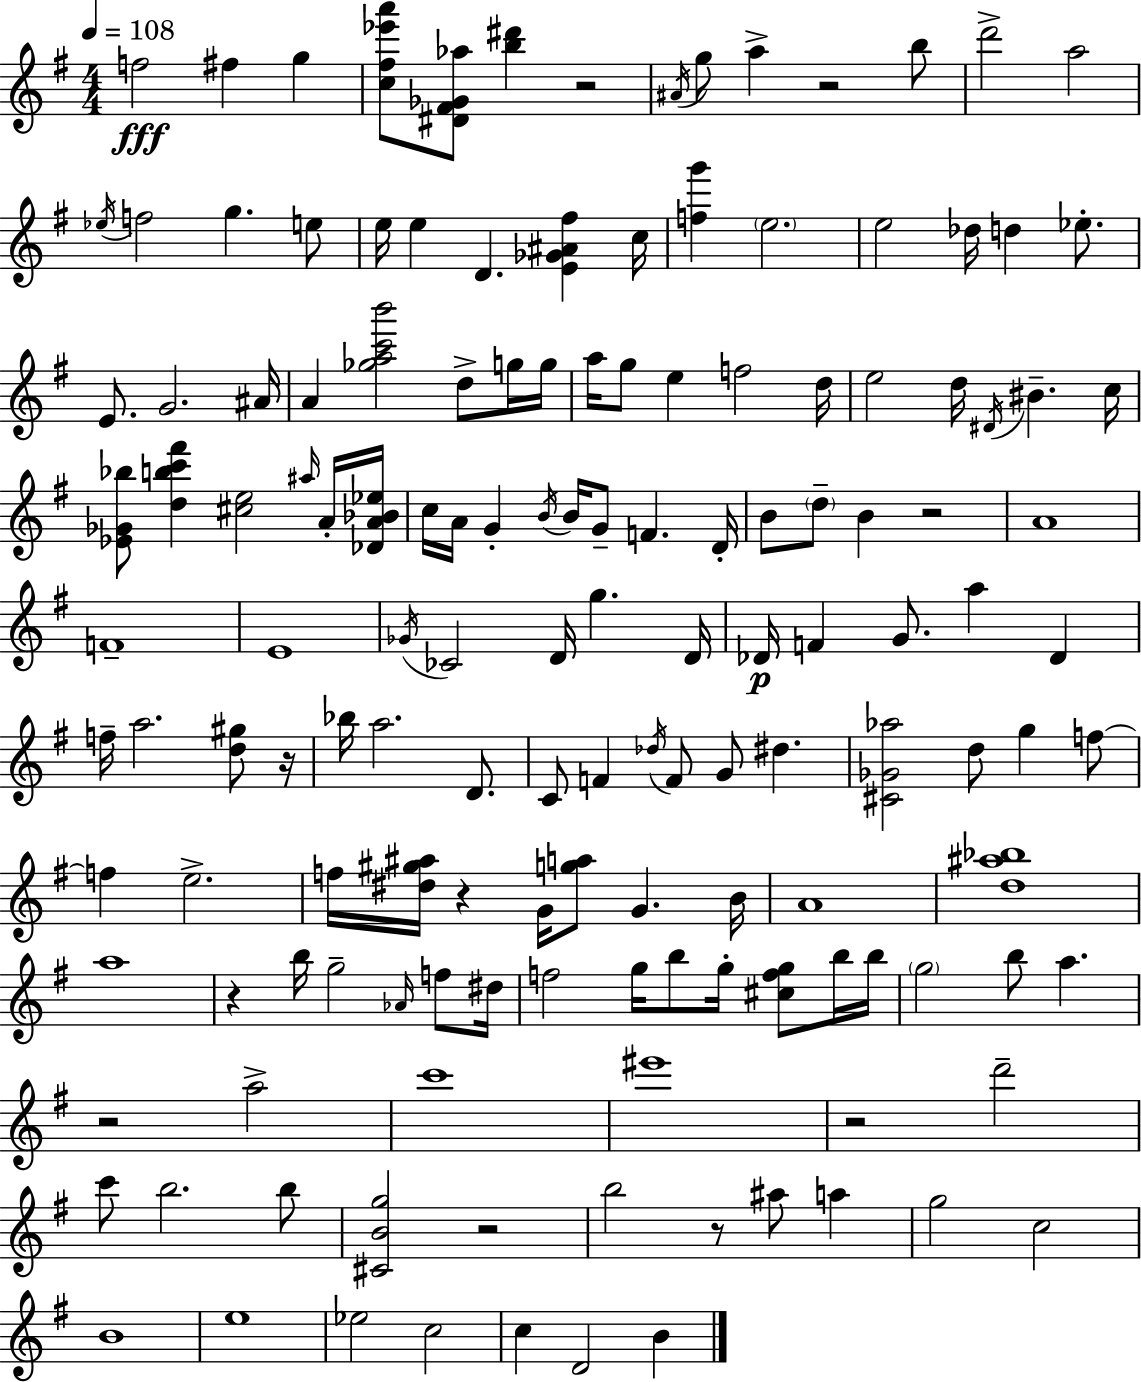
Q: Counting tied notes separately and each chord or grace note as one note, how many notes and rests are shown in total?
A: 147